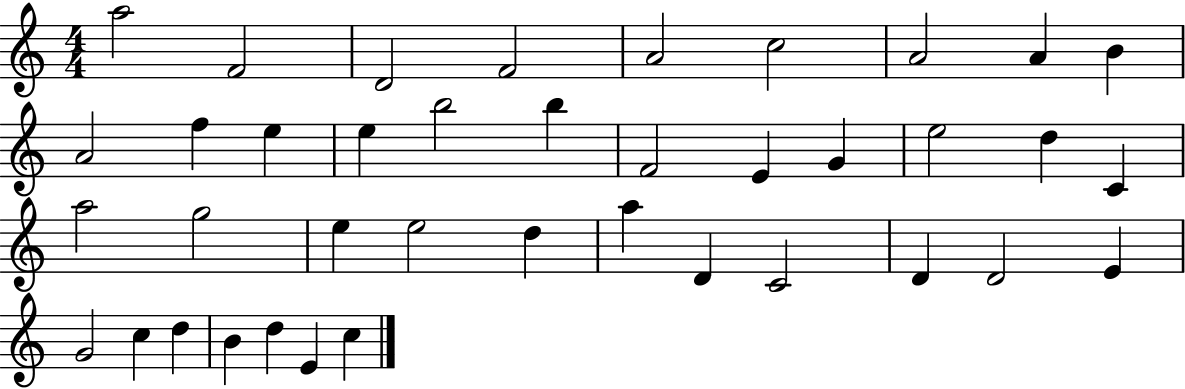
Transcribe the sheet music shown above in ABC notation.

X:1
T:
M:4/4
L:1/8
K:C
a4 F4 | D4 F4 | A4 c4 | A4 A2 B2 |
A4 f2 e2 | e2 b4 b2 | F4 E2 G2 | e4 d2 C2 |
a4 g4 | e2 e4 d2 | a2 D2 C4 | D2 D4 E2 |
G4 c2 d2 | B2 d2 E2 c2 |]